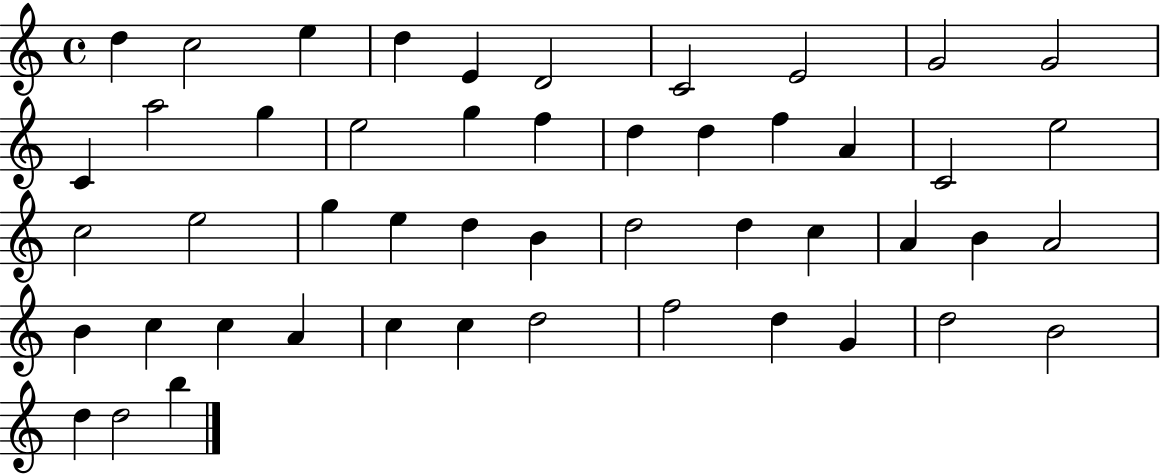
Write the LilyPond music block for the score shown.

{
  \clef treble
  \time 4/4
  \defaultTimeSignature
  \key c \major
  d''4 c''2 e''4 | d''4 e'4 d'2 | c'2 e'2 | g'2 g'2 | \break c'4 a''2 g''4 | e''2 g''4 f''4 | d''4 d''4 f''4 a'4 | c'2 e''2 | \break c''2 e''2 | g''4 e''4 d''4 b'4 | d''2 d''4 c''4 | a'4 b'4 a'2 | \break b'4 c''4 c''4 a'4 | c''4 c''4 d''2 | f''2 d''4 g'4 | d''2 b'2 | \break d''4 d''2 b''4 | \bar "|."
}